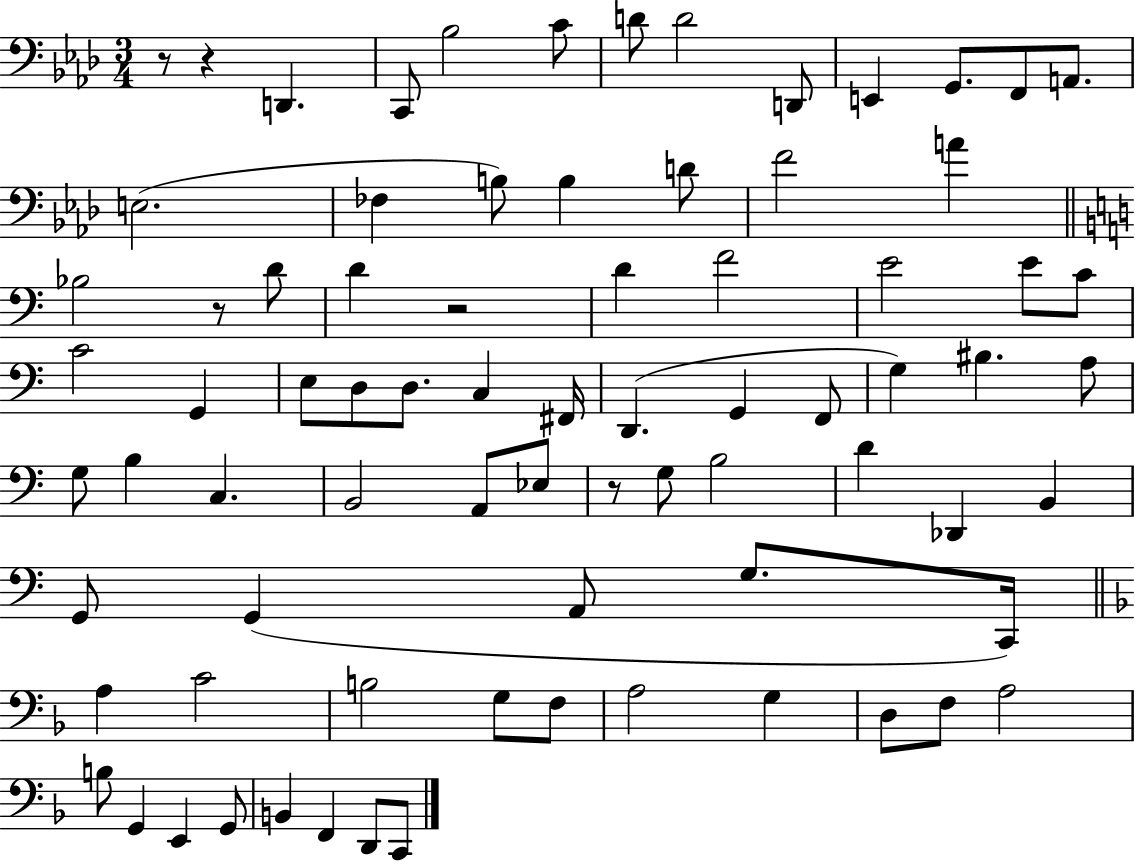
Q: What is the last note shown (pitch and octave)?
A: C2